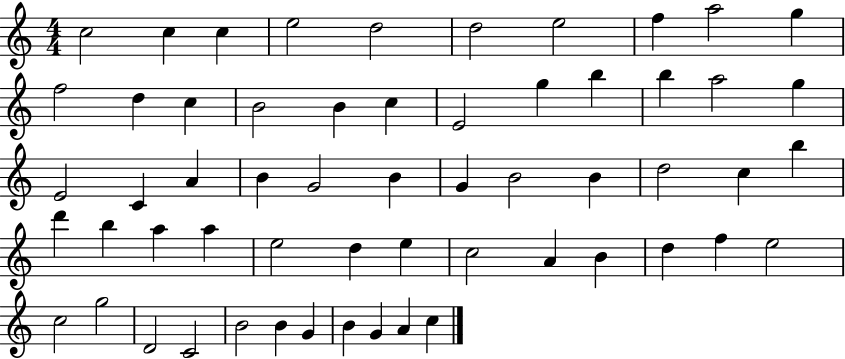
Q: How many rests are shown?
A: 0